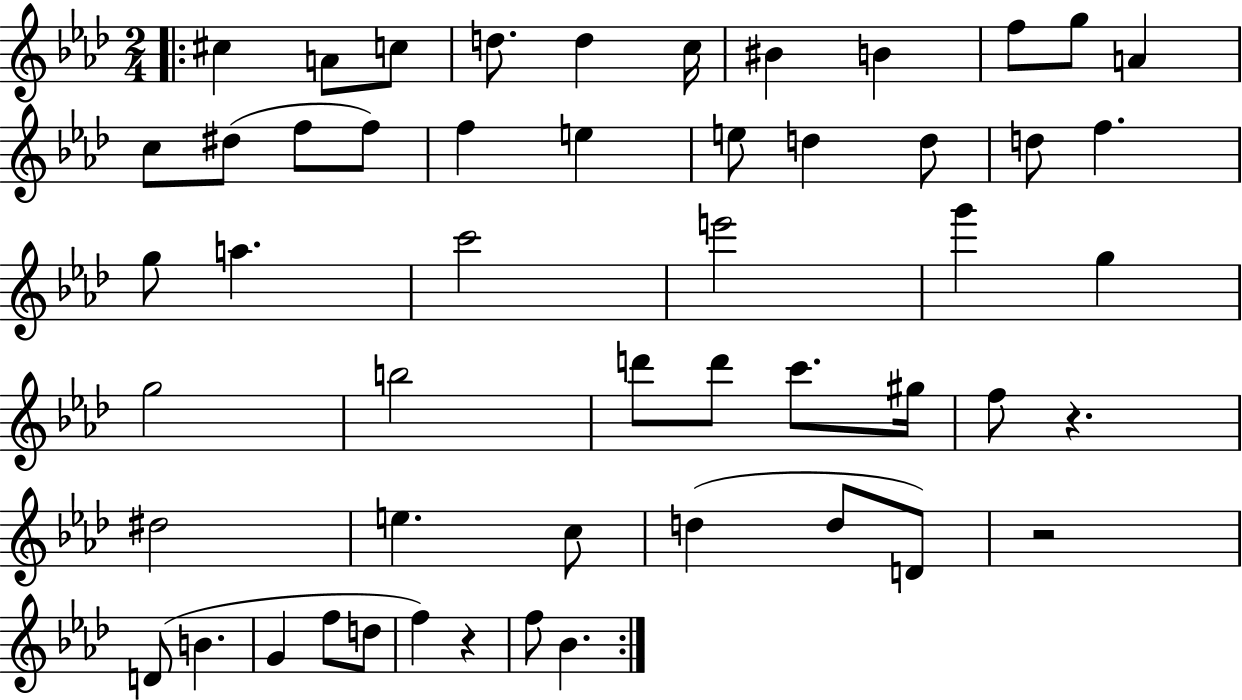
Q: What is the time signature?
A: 2/4